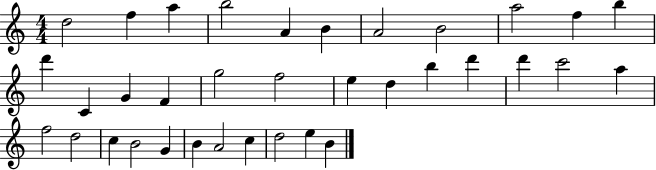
D5/h F5/q A5/q B5/h A4/q B4/q A4/h B4/h A5/h F5/q B5/q D6/q C4/q G4/q F4/q G5/h F5/h E5/q D5/q B5/q D6/q D6/q C6/h A5/q F5/h D5/h C5/q B4/h G4/q B4/q A4/h C5/q D5/h E5/q B4/q